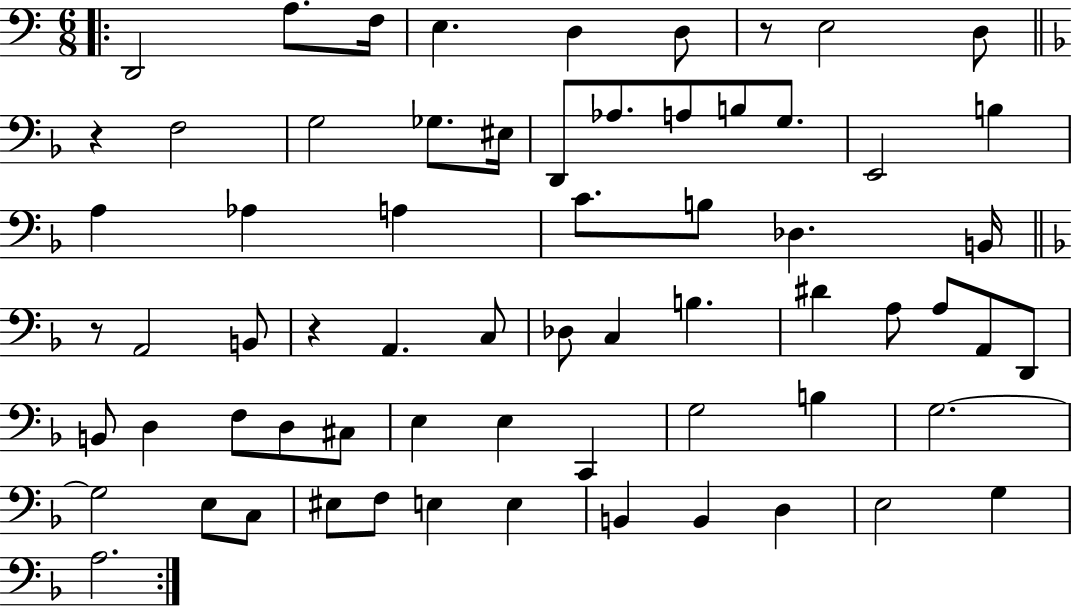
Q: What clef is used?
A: bass